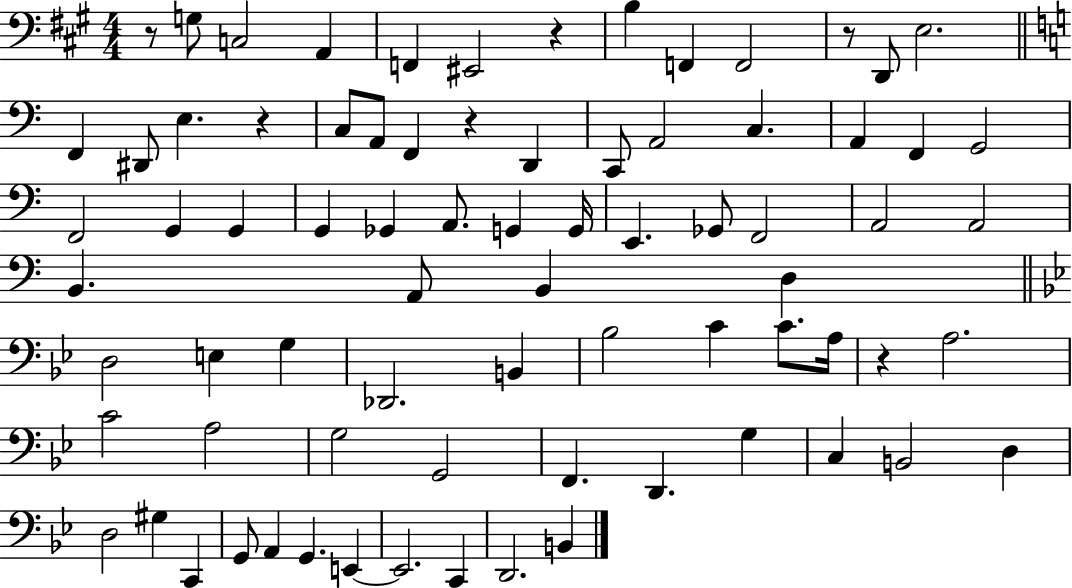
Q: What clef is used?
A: bass